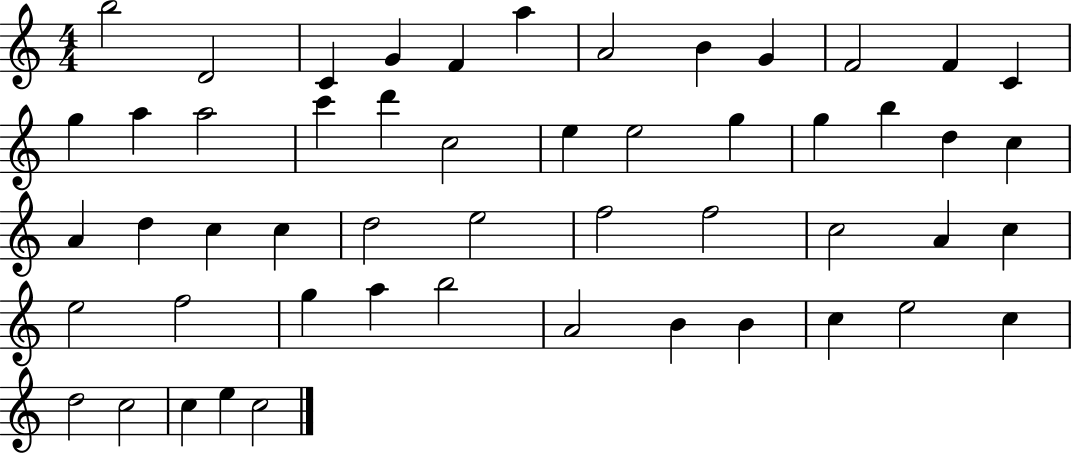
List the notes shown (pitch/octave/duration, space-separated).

B5/h D4/h C4/q G4/q F4/q A5/q A4/h B4/q G4/q F4/h F4/q C4/q G5/q A5/q A5/h C6/q D6/q C5/h E5/q E5/h G5/q G5/q B5/q D5/q C5/q A4/q D5/q C5/q C5/q D5/h E5/h F5/h F5/h C5/h A4/q C5/q E5/h F5/h G5/q A5/q B5/h A4/h B4/q B4/q C5/q E5/h C5/q D5/h C5/h C5/q E5/q C5/h